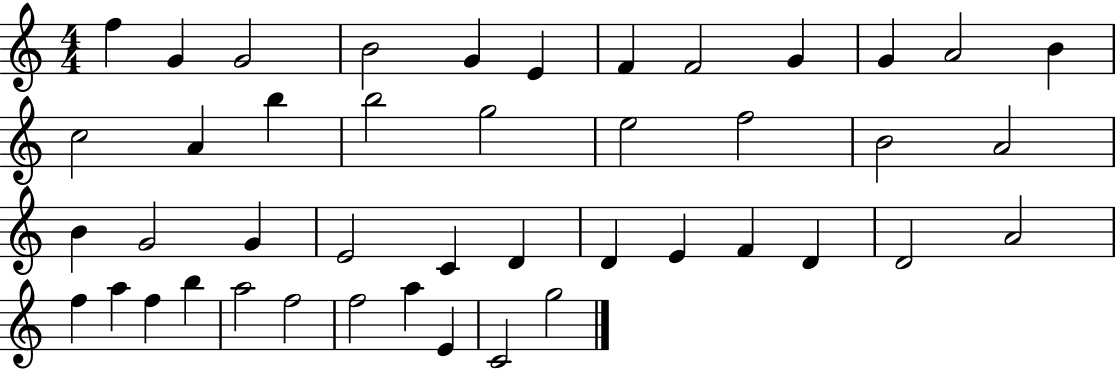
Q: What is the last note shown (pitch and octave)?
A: G5